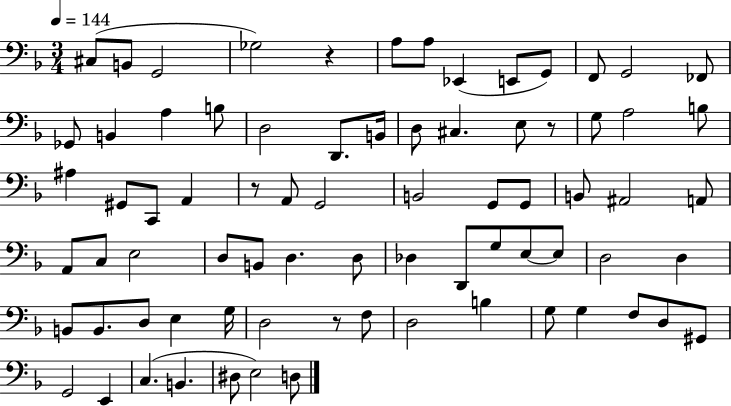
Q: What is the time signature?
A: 3/4